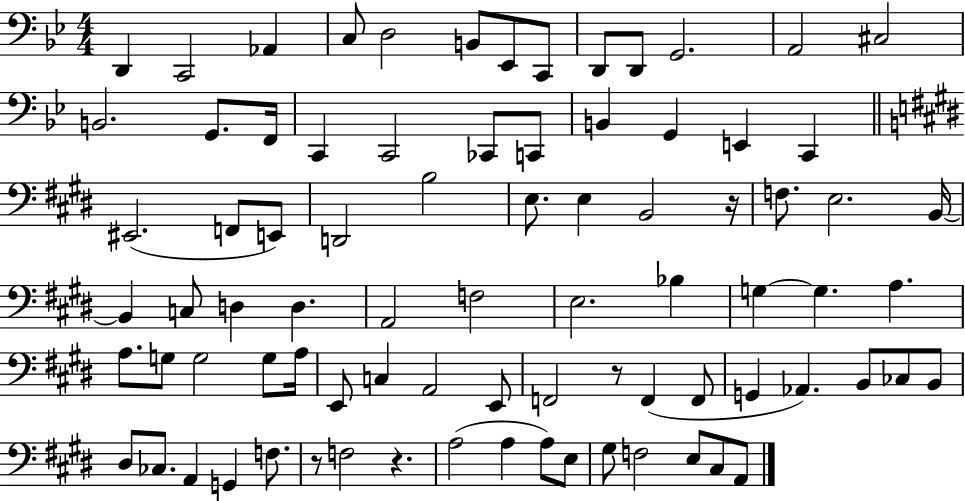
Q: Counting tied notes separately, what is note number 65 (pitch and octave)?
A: Cb3